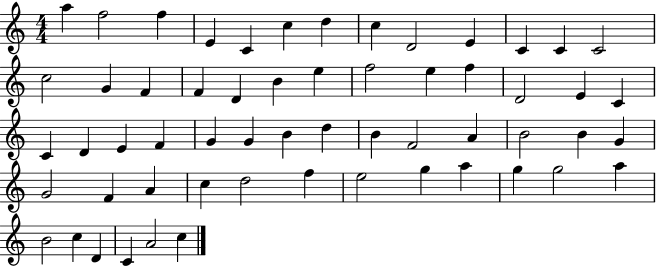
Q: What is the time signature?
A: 4/4